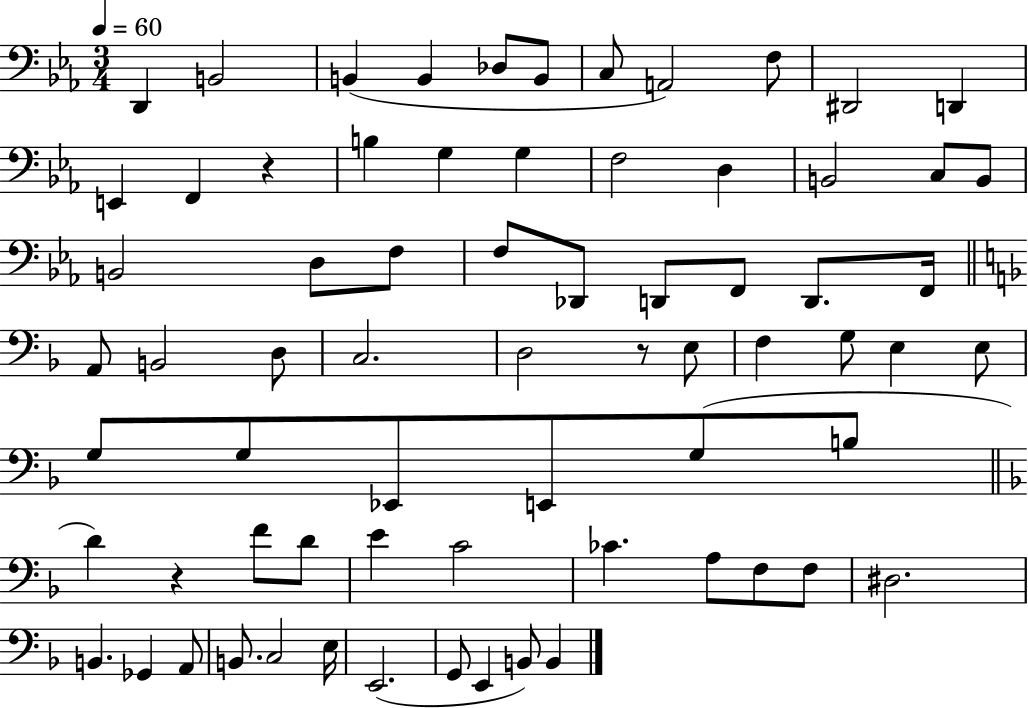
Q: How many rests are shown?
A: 3